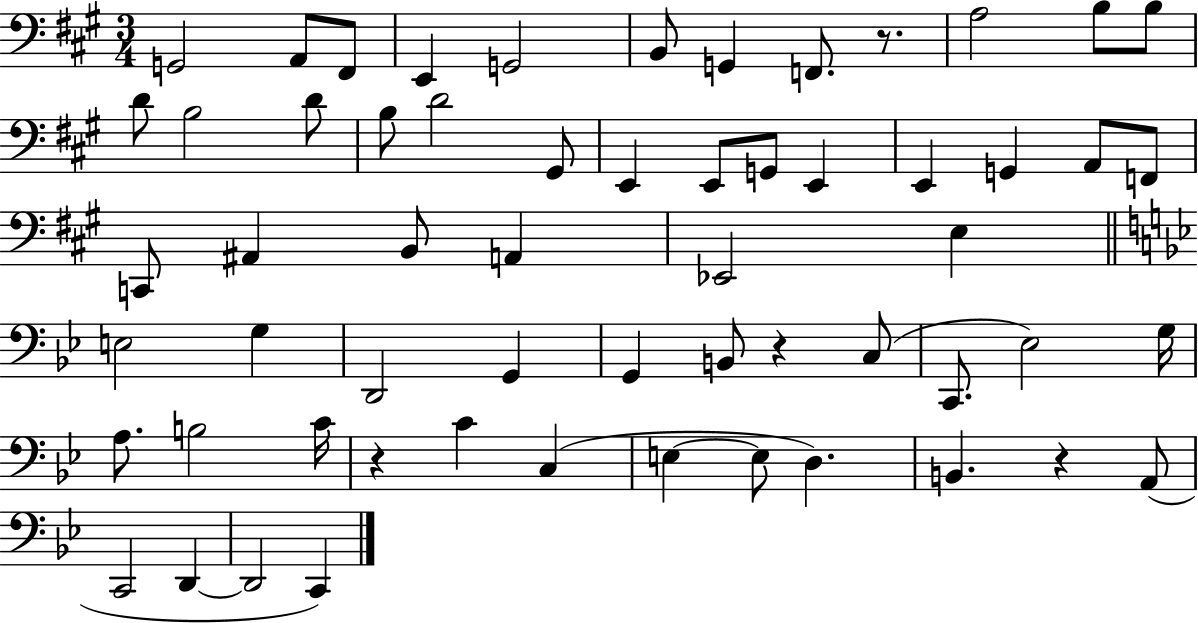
G2/h A2/e F#2/e E2/q G2/h B2/e G2/q F2/e. R/e. A3/h B3/e B3/e D4/e B3/h D4/e B3/e D4/h G#2/e E2/q E2/e G2/e E2/q E2/q G2/q A2/e F2/e C2/e A#2/q B2/e A2/q Eb2/h E3/q E3/h G3/q D2/h G2/q G2/q B2/e R/q C3/e C2/e. Eb3/h G3/s A3/e. B3/h C4/s R/q C4/q C3/q E3/q E3/e D3/q. B2/q. R/q A2/e C2/h D2/q D2/h C2/q